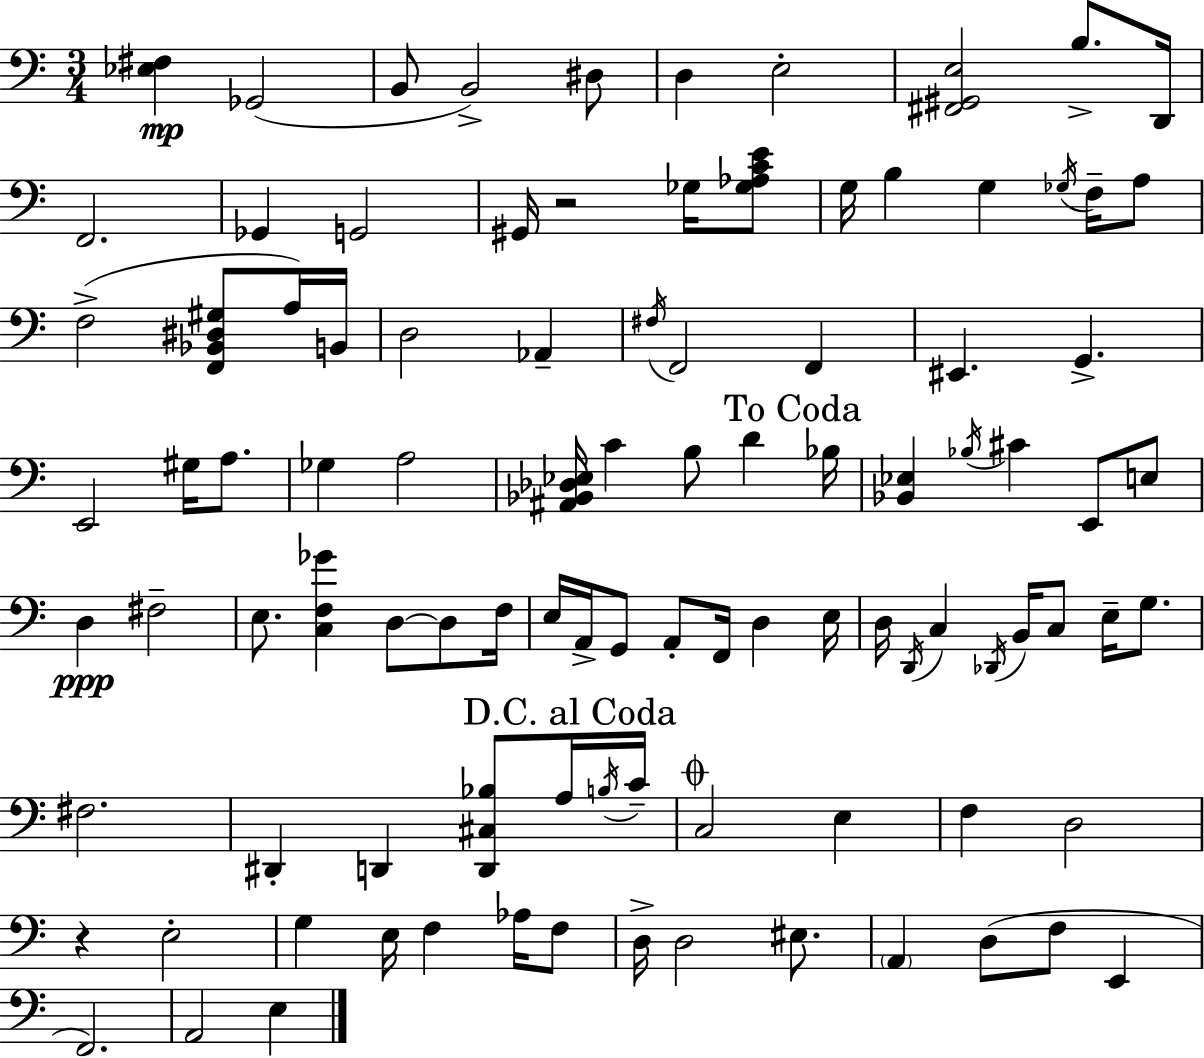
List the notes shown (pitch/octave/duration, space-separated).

[Eb3,F#3]/q Gb2/h B2/e B2/h D#3/e D3/q E3/h [F#2,G#2,E3]/h B3/e. D2/s F2/h. Gb2/q G2/h G#2/s R/h Gb3/s [Gb3,Ab3,C4,E4]/e G3/s B3/q G3/q {Gb3/s} F3/s A3/e F3/h [F2,Bb2,D#3,G#3]/e A3/s B2/s D3/h Ab2/q {F#3/s} F2/h F2/q E#2/q. G2/q. E2/h G#3/s A3/e. Gb3/q A3/h [A#2,Bb2,Db3,Eb3]/s C4/q B3/e D4/q Bb3/s [Bb2,Eb3]/q {Bb3/s} C#4/q E2/e E3/e D3/q F#3/h E3/e. [C3,F3,Gb4]/q D3/e D3/e F3/s E3/s A2/s G2/e A2/e F2/s D3/q E3/s D3/s {D2/s} C3/q {Db2/s} B2/s C3/e E3/s G3/e. F#3/h. D#2/q D2/q [D2,C#3,Bb3]/e A3/s {B3/s} C4/s C3/h E3/q F3/q D3/h R/q E3/h G3/q E3/s F3/q Ab3/s F3/e D3/s D3/h E#3/e. A2/q D3/e F3/e E2/q F2/h. A2/h E3/q